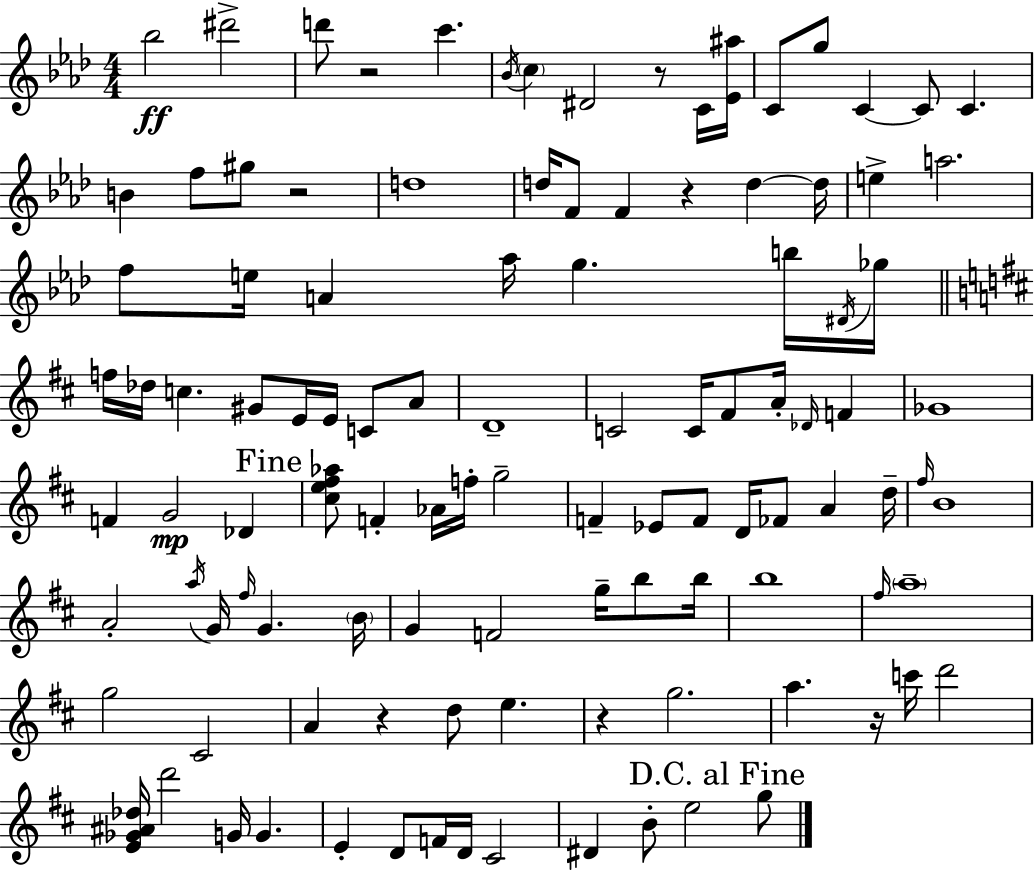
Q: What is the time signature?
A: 4/4